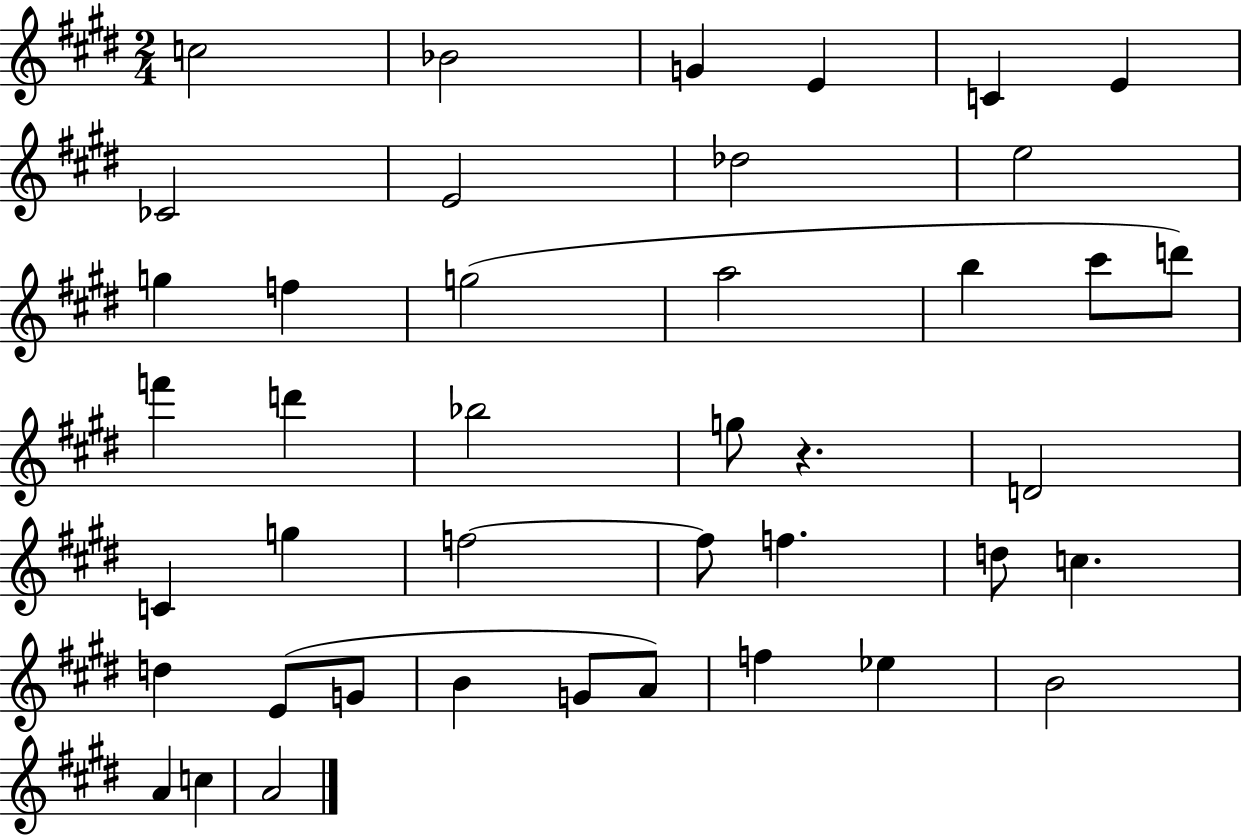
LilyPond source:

{
  \clef treble
  \numericTimeSignature
  \time 2/4
  \key e \major
  c''2 | bes'2 | g'4 e'4 | c'4 e'4 | \break ces'2 | e'2 | des''2 | e''2 | \break g''4 f''4 | g''2( | a''2 | b''4 cis'''8 d'''8) | \break f'''4 d'''4 | bes''2 | g''8 r4. | d'2 | \break c'4 g''4 | f''2~ | f''8 f''4. | d''8 c''4. | \break d''4 e'8( g'8 | b'4 g'8 a'8) | f''4 ees''4 | b'2 | \break a'4 c''4 | a'2 | \bar "|."
}